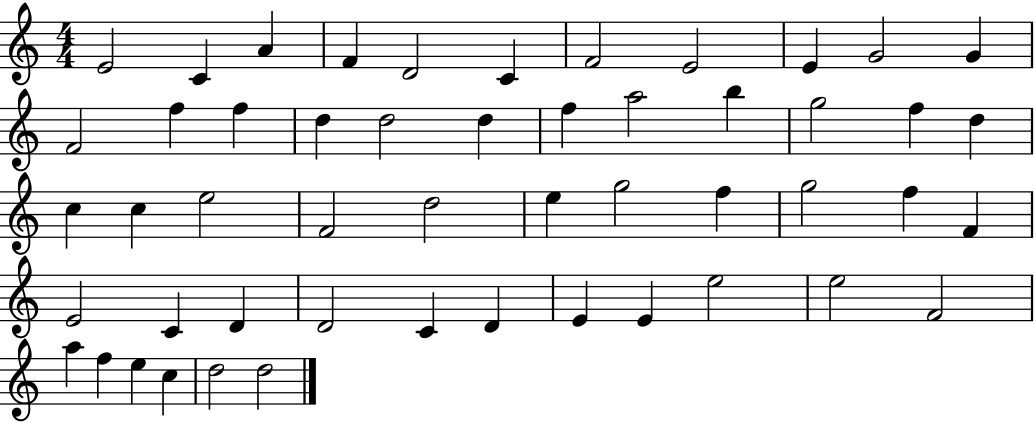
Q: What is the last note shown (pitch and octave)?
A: D5